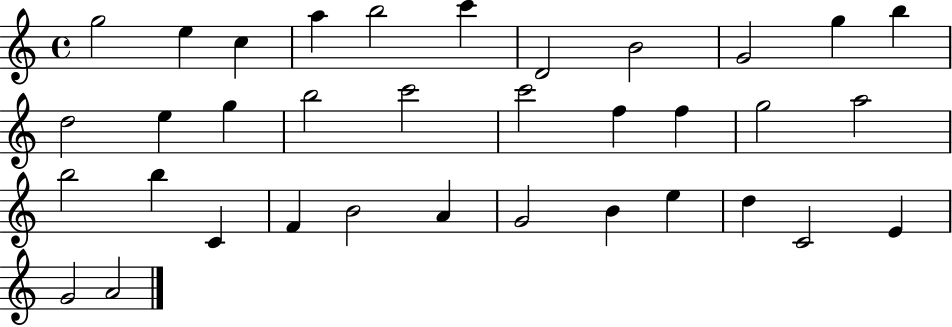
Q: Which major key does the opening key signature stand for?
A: C major